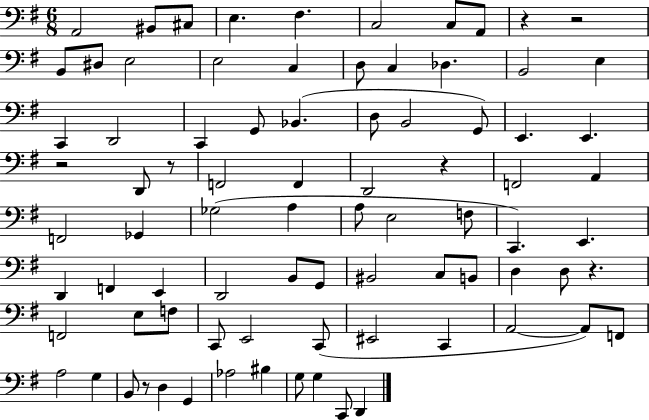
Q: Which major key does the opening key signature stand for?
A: G major